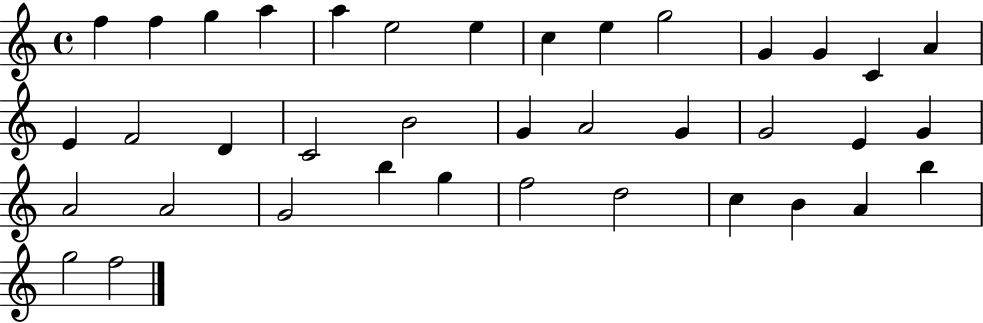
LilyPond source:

{
  \clef treble
  \time 4/4
  \defaultTimeSignature
  \key c \major
  f''4 f''4 g''4 a''4 | a''4 e''2 e''4 | c''4 e''4 g''2 | g'4 g'4 c'4 a'4 | \break e'4 f'2 d'4 | c'2 b'2 | g'4 a'2 g'4 | g'2 e'4 g'4 | \break a'2 a'2 | g'2 b''4 g''4 | f''2 d''2 | c''4 b'4 a'4 b''4 | \break g''2 f''2 | \bar "|."
}